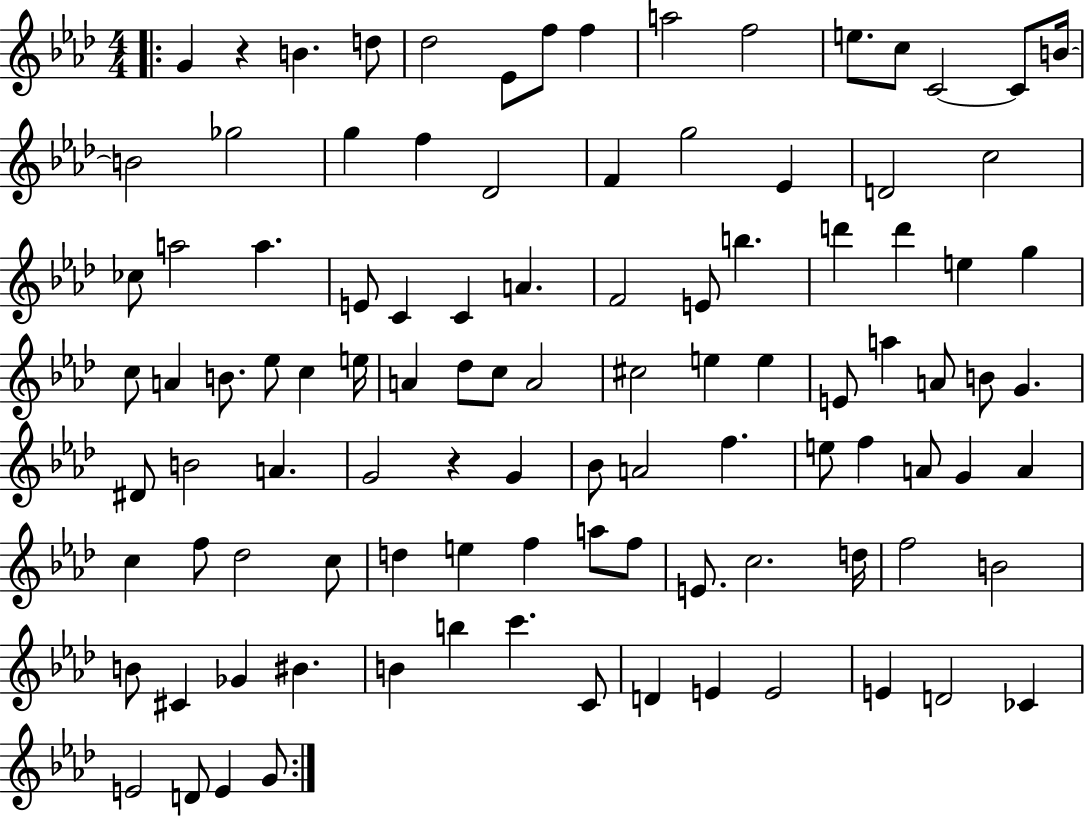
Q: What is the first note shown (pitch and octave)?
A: G4